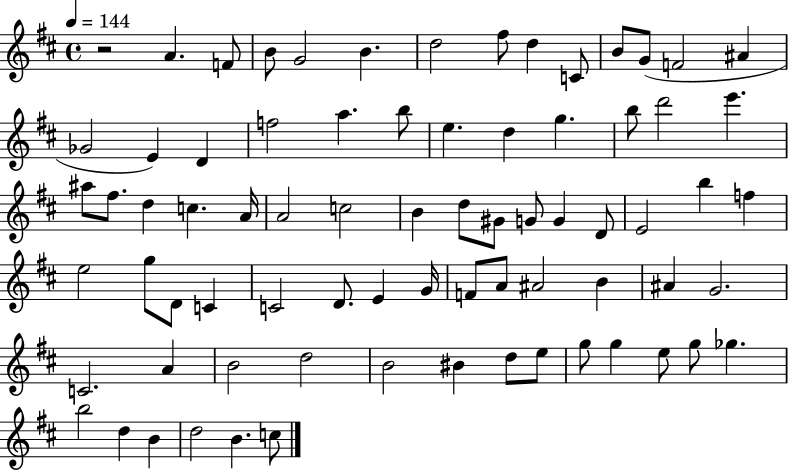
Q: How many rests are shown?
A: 1